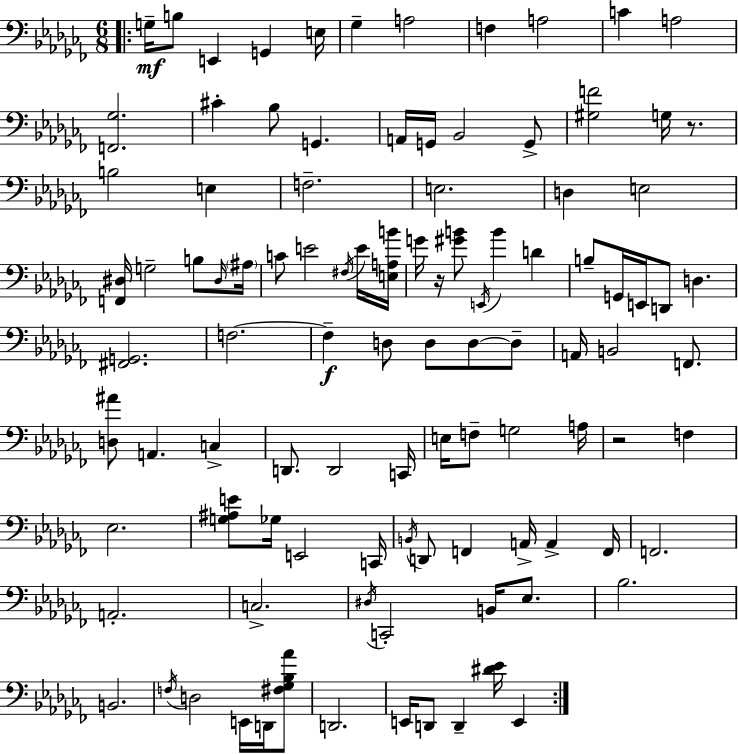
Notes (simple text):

G3/s B3/e E2/q G2/q E3/s Gb3/q A3/h F3/q A3/h C4/q A3/h [F2,Gb3]/h. C#4/q Bb3/e G2/q. A2/s G2/s Bb2/h G2/e [G#3,F4]/h G3/s R/e. B3/h E3/q F3/h. E3/h. D3/q E3/h [F2,D#3]/s G3/h B3/e {D#3/s} A#3/s C4/e E4/h {F#3/s} E4/s [E3,A3,B4]/s G4/s R/s [G#4,B4]/e {E2/s} B4/q D4/q B3/e G2/s E2/s D2/e D3/q. [F#2,G2]/h. F3/h. F3/q D3/e D3/e D3/e D3/e A2/s B2/h F2/e. [D3,A#4]/e A2/q. C3/q D2/e. D2/h C2/s E3/s F3/e G3/h A3/s R/h F3/q Eb3/h. [G3,A#3,E4]/e Gb3/s E2/h C2/s {B2/s} D2/e F2/q A2/s A2/q F2/s F2/h. A2/h. C3/h. {D#3/s} C2/h B2/s Eb3/e. Bb3/h. B2/h. {F3/s} D3/h E2/s D2/s [F#3,Gb3,Bb3,Ab4]/e D2/h. E2/s D2/e D2/q [D#4,Eb4]/s E2/q